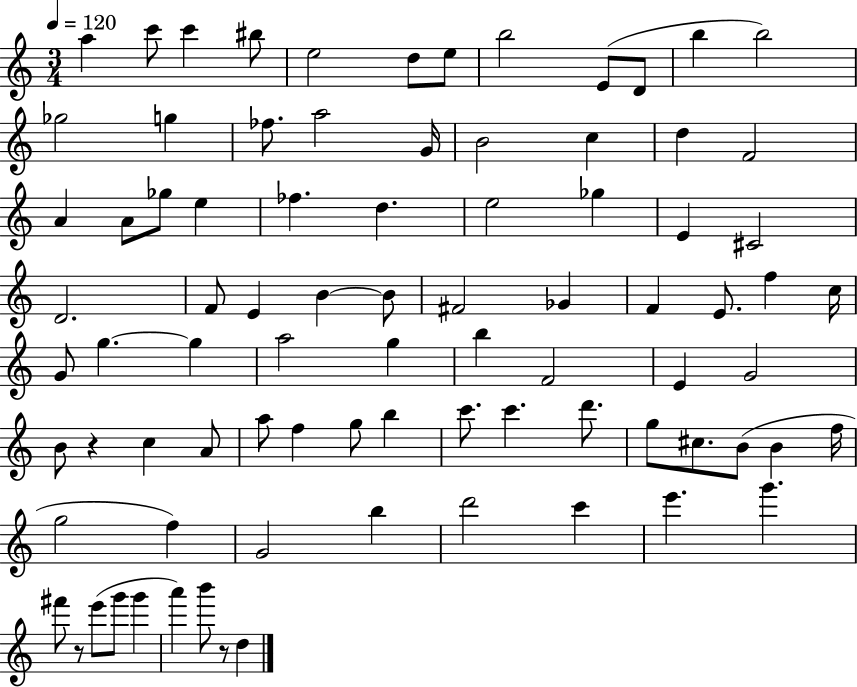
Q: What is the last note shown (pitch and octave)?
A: D5